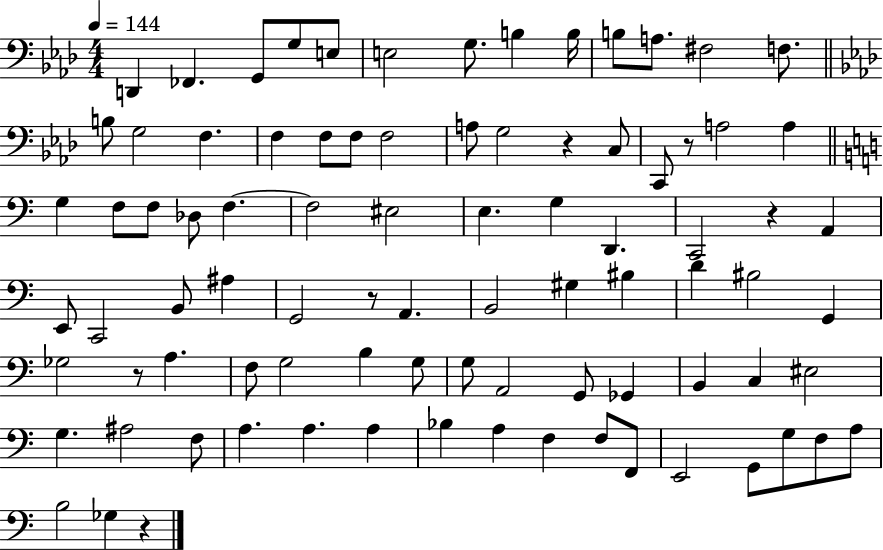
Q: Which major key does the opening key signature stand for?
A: Ab major